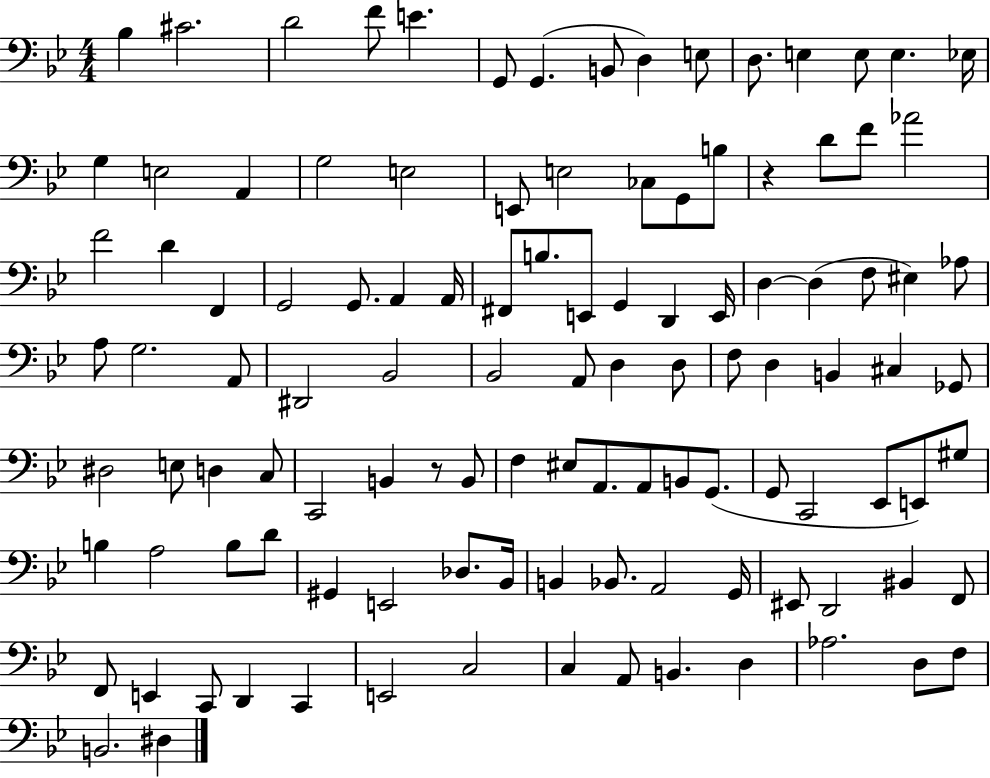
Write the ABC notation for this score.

X:1
T:
M:4/4
L:1/8
K:Bb clef=bass
B,2 ^C6 | D4 F =E3 | G,, (G,,3 =B,, D,2) =E, | D,3/2 =E,2 =E, =E,3 _E,/2 |
G,2 =E,4 A,,2 | G,4 =E,4 | =E,, =E,4 _C, G,, =B, | z2 D F _A4 |
F4 D2 F,,2 | G,,4 G,,3/2 A,,2 A,,/2 | ^F,, =B,3/2 =E,, G,,2 D,,2 =E,,/2 | D,2- (D,2 F, ^E,2) _A, |
A, G,6 A,, | ^D,,4 B,,4 | B,,4 A,, D,2 D, | F, D,2 =B,,2 ^C,2 _G,, |
^D,4 =E, =D,2 C, | C,,4 =B,,2 z =B,, | F,2 ^E, A,,3/2 A,, =B,, (G,,3/2 | G,, C,,4 E,, =E,,) ^G, |
=B,2 A,4 =B, D | ^G,,2 =E,,4 _D,3/2 B,,/2 | =B,,2 _B,,3/2 A,,4 G,,/2 | ^E,, D,,4 ^B,,2 F,, |
F,, =E,,2 C,, D,,2 C,,2 | =E,,4 C,4 | C,2 A,, =B,,3 D,2 | _A,6 D, F, |
=B,,6 ^D,2 |]